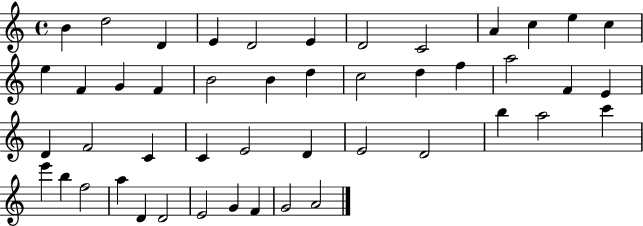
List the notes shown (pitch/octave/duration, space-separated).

B4/q D5/h D4/q E4/q D4/h E4/q D4/h C4/h A4/q C5/q E5/q C5/q E5/q F4/q G4/q F4/q B4/h B4/q D5/q C5/h D5/q F5/q A5/h F4/q E4/q D4/q F4/h C4/q C4/q E4/h D4/q E4/h D4/h B5/q A5/h C6/q E6/q B5/q F5/h A5/q D4/q D4/h E4/h G4/q F4/q G4/h A4/h